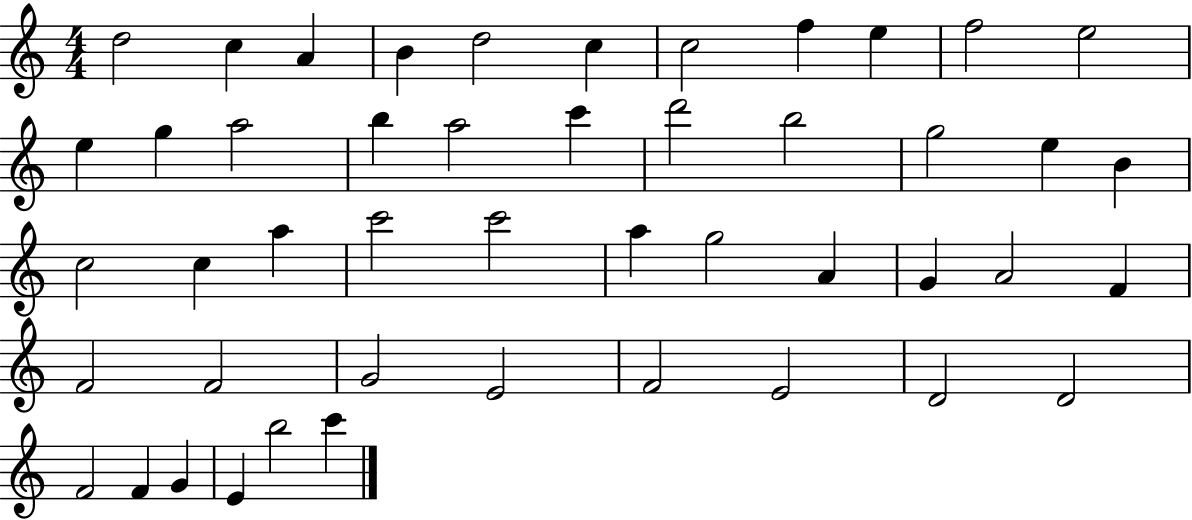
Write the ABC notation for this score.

X:1
T:
M:4/4
L:1/8
K:C
d4 c2 A2 | B2 d4 c2 | c4 f2 e2 | f4 e4 |
e2 g2 a4 | b2 a4 c'2 | d'4 b4 | g4 e2 B2 |
c4 c2 a2 | c'4 c'4 | a2 g4 A2 | G2 A4 F2 |
F4 F4 | G4 E4 | F4 E4 | D4 D4 |
F4 F2 G2 | E2 b4 c'2 |]